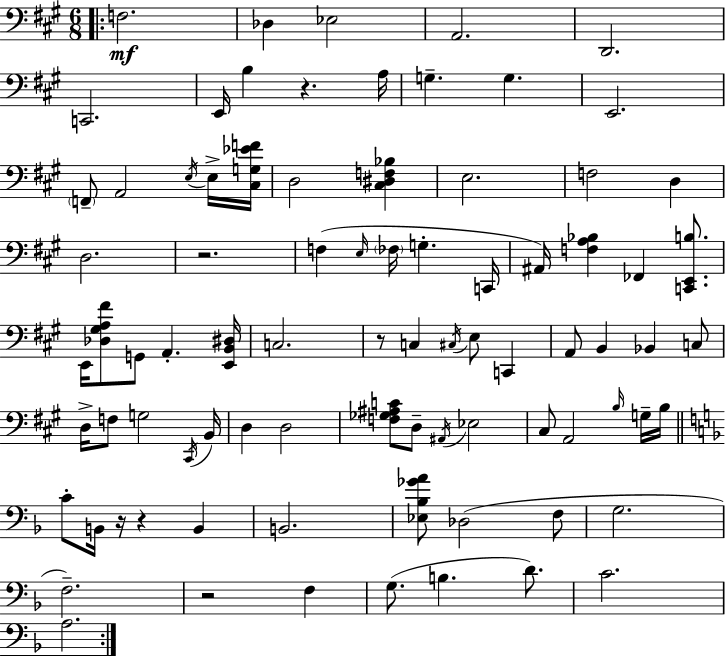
F3/h. Db3/q Eb3/h A2/h. D2/h. C2/h. E2/s B3/q R/q. A3/s G3/q. G3/q. E2/h. F2/e A2/h {E3/s} E3/s [C#3,G3,Eb4,F4]/s D3/h [C#3,D#3,F3,Bb3]/q E3/h. F3/h D3/q D3/h. R/h. F3/q {E3/s} Fb3/s G3/q. C2/s A#2/s [F3,A3,Bb3]/q Fb2/q [C2,E2,B3]/e. E2/s [Db3,G#3,A3,F#4]/e G2/e A2/q. [E2,B2,D#3]/s C3/h. R/e C3/q {C#3/s} E3/e C2/q A2/e B2/q Bb2/q C3/e D3/s F3/e G3/h {C#2/s} B2/s D3/q D3/h [F3,Gb3,A#3,C4]/e D3/e {A#2/s} Eb3/h C#3/e A2/h {B3/s} G3/s B3/s C4/e B2/s R/s R/q B2/q B2/h. [Eb3,Bb3,Gb4,A4]/e Db3/h F3/e G3/h. F3/h. R/h F3/q G3/e. B3/q. D4/e. C4/h. A3/h.